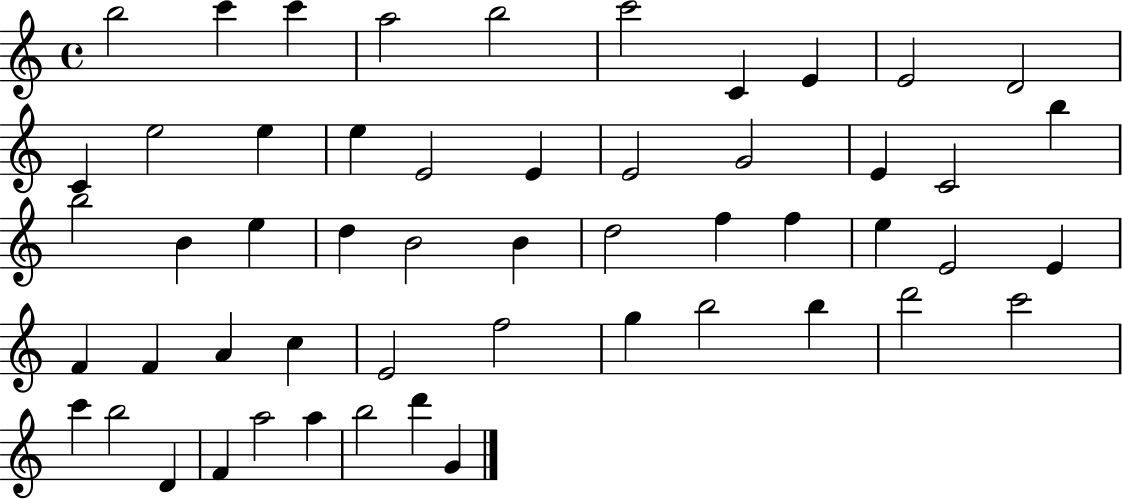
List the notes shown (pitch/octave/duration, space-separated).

B5/h C6/q C6/q A5/h B5/h C6/h C4/q E4/q E4/h D4/h C4/q E5/h E5/q E5/q E4/h E4/q E4/h G4/h E4/q C4/h B5/q B5/h B4/q E5/q D5/q B4/h B4/q D5/h F5/q F5/q E5/q E4/h E4/q F4/q F4/q A4/q C5/q E4/h F5/h G5/q B5/h B5/q D6/h C6/h C6/q B5/h D4/q F4/q A5/h A5/q B5/h D6/q G4/q